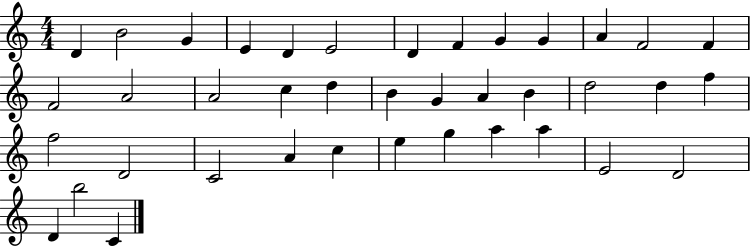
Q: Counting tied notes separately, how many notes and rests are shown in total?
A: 39